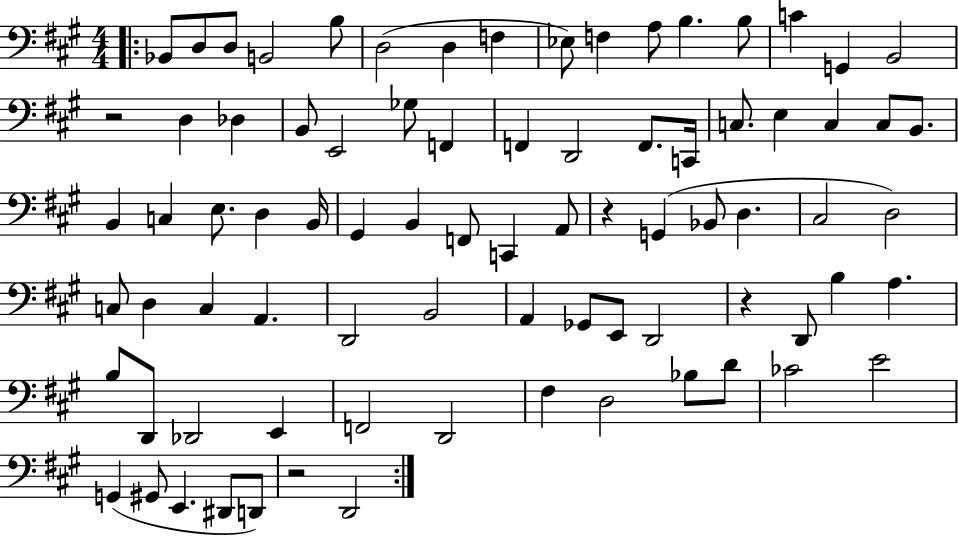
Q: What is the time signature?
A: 4/4